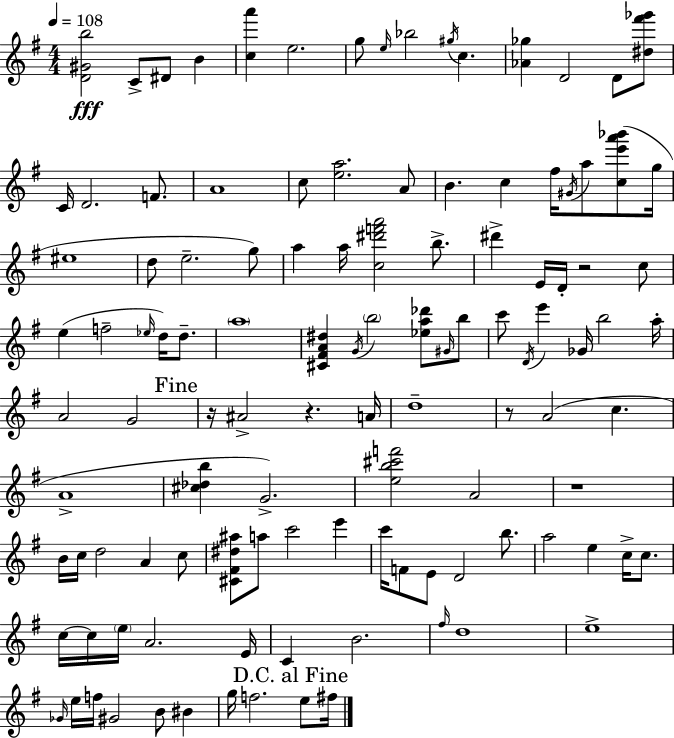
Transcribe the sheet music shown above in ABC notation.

X:1
T:
M:4/4
L:1/8
Q:1/4=108
K:G
!fff![D^Gb]4 !accent!C ^D B2 | [ca']2 e6 | g {e/2} _b4 {/^g/2} c3 | [_A_g]2 D4 D [^df'_g'] |
C/2 D6 =F3/2 | A8 | c [ea]6 A | B3 c2 f/2 {/^G/2} a ([ce'a'_b'] =g/2 |
^e8 | d !tenuto!e6 g) | a2 a/2 [c^d'=f'a']4 !accent!b3/2 | !accent!^d'2 E/2 .=D/2 z4 c |
(e2 !tenuto!=f4 {_e/2} d/2) !tenuto!d3/2 | a8 | [^CFA^d]2 {/G/2} b4 [_ea_d'] {^G/2} b | c' {/D/2} e'2 _G/2 b4 .a/2 |
A4 G4 "^Fine"| z/2 !accent!^A4 z3 =A/2 | !tenuto!d8 | z (A4 c3 |
!accent!A8 | [^c_db]2 !accent!G6) | [eb^c'=f']4 A4 | z8 |
B/2 c/2 d4 A2 c | [^CF^d^a] =a =c'4 e'2 | c'/2 =F E D4 b3/2 | a4 e2 !accent!c/2 c3/2 |
c/2- c/2 e/2 A6 E/2 | C2 B6 | {f/2} d8 | !accent!e8 |
{_G/2} e/2 =f/2 ^G4 B ^B2 | g/2 =f6 e ^f/2 "^D.C. al Fine"|]